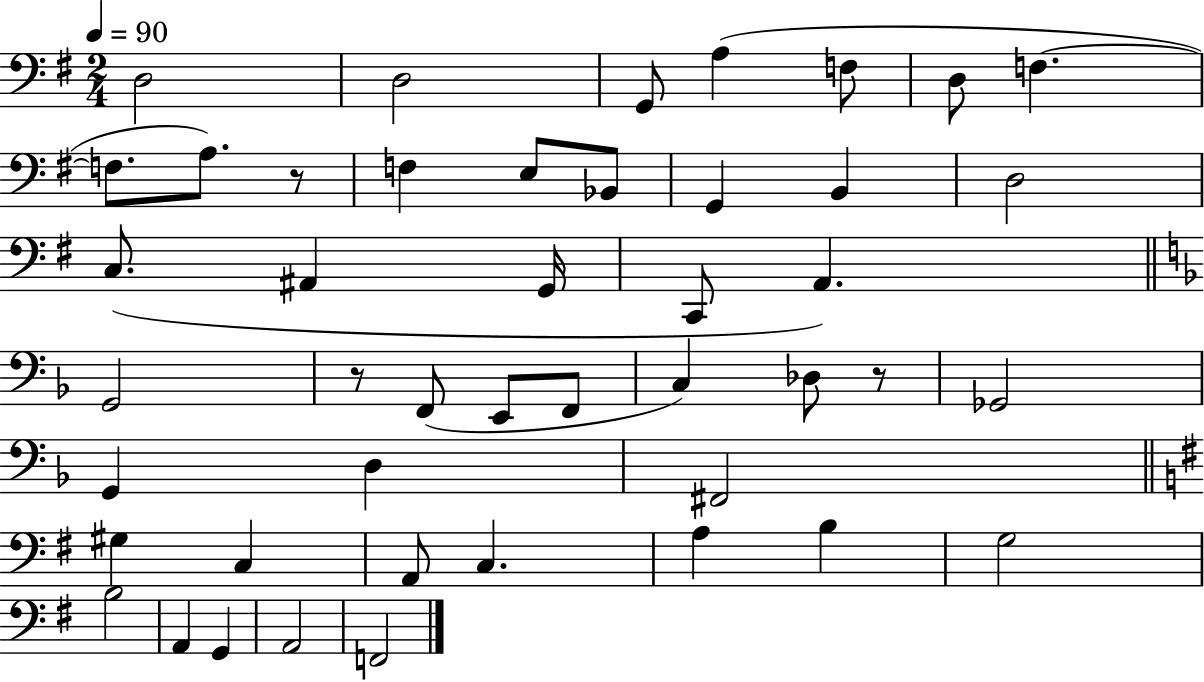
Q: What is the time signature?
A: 2/4